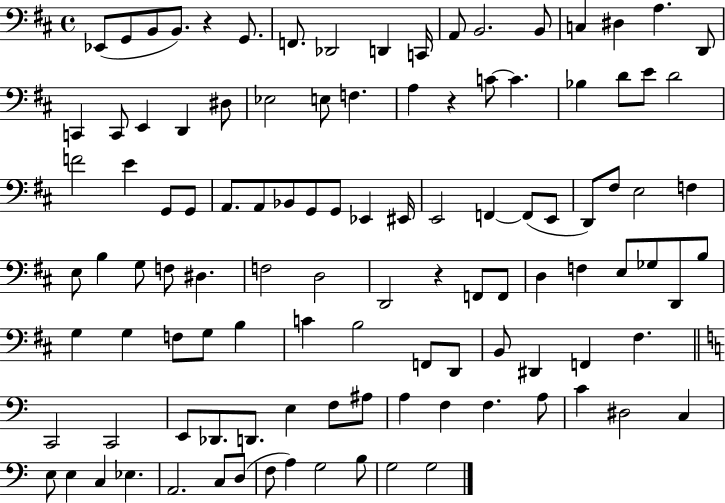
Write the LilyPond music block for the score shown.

{
  \clef bass
  \time 4/4
  \defaultTimeSignature
  \key d \major
  ees,8( g,8 b,8 b,8.) r4 g,8. | f,8. des,2 d,4 c,16 | a,8 b,2. b,8 | c4 dis4 a4. d,8 | \break c,4 c,8 e,4 d,4 dis8 | ees2 e8 f4. | a4 r4 c'8~ c'4. | bes4 d'8 e'8 d'2 | \break f'2 e'4 g,8 g,8 | a,8. a,8 bes,8 g,8 g,8 ees,4 eis,16 | e,2 f,4~ f,8( e,8 | d,8) fis8 e2 f4 | \break e8 b4 g8 f8 dis4. | f2 d2 | d,2 r4 f,8 f,8 | d4 f4 e8 ges8 d,8 b8 | \break g4 g4 f8 g8 b4 | c'4 b2 f,8 d,8 | b,8 dis,4 f,4 fis4. | \bar "||" \break \key a \minor c,2 c,2 | e,8 des,8. d,8. e4 f8 ais8 | a4 f4 f4. a8 | c'4 dis2 c4 | \break e8 e4 c4 ees4. | a,2. c8 d8( | f8 a4) g2 b8 | g2 g2 | \break \bar "|."
}